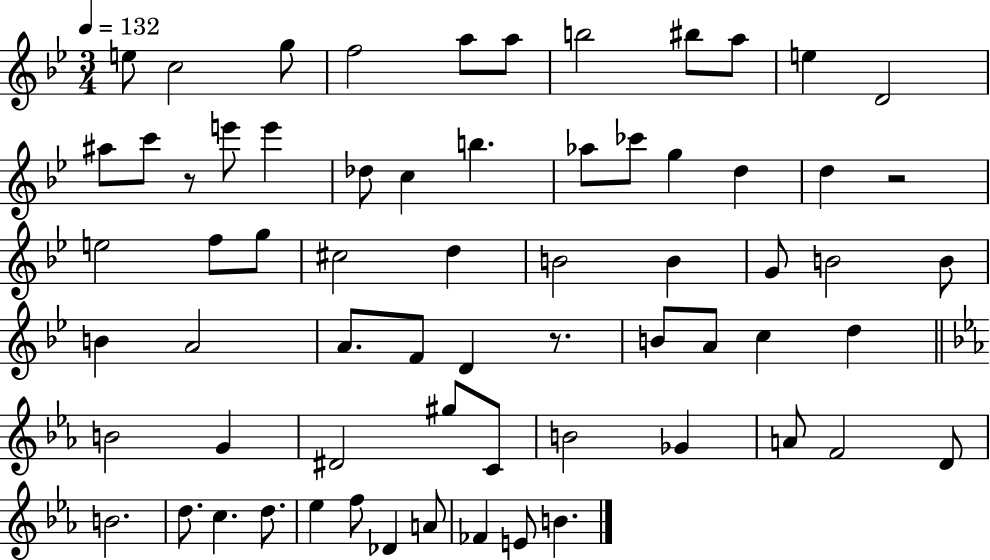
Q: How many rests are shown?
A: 3